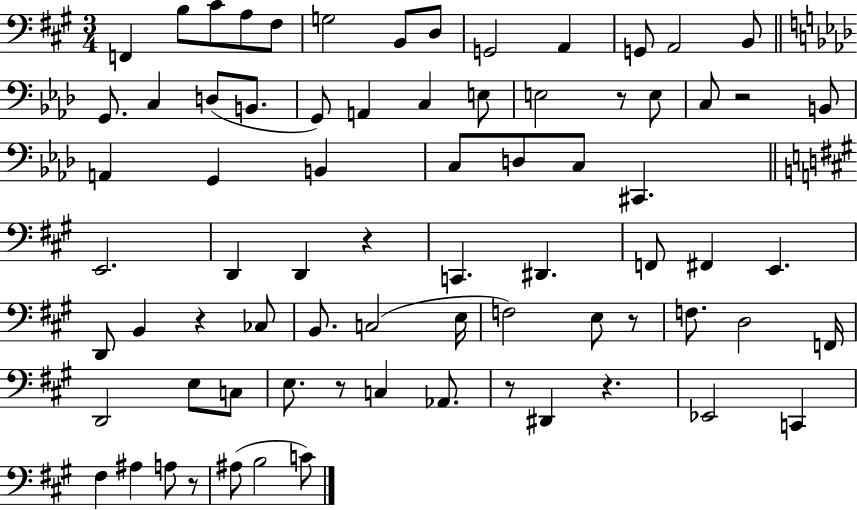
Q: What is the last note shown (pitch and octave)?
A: C4